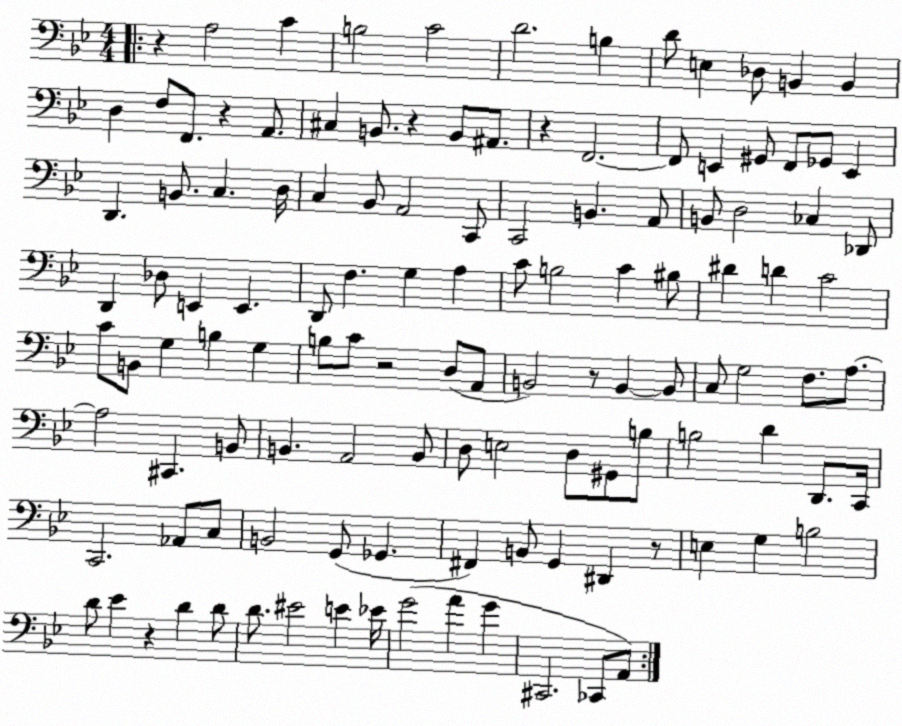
X:1
T:
M:4/4
L:1/8
K:Bb clef=bass
|: z2 A,4 C2 | =B,4 C4 | D6 =B,2 | D =E,2 _D, =B,,2 =B,,2 |
D,2 F, F,,3/2 z2 A,,3/2 | ^C,2 =B,,3/2 z2 =B,, ^A,,3/2 | z2 F,,6- | F,, =E,,2 ^G,, F,, _G,, =E,,2 |
D,,3 =B,,3/2 C,3 D,/2 | C,2 B,, A,,4 C,, | C,,4 =B,,3 A,, | =B,, D,4 _C,2 _D,, |
D,,2 _D, =E,,2 =E,,3 | D,, F,3 G,2 A,2 | C =B,4 C2 ^B, | ^D2 =D2 C4 |
C =B,, G,2 =B,2 G,2 | =B, C z4 (D, A,, | =B,,4) z =B,,2- =B,, | C, G,4 F,3/2 A,3/2- |
A,4 ^C,,3 =B,, | =B,,3 A,,4 =B,, | D, =E,4 D, ^G,, =B, | =B,4 D2 D,,3/2 C,,/2 |
C,,6 _A,, C, | =B,,4 (G,, _G,,3 | ^F,,2) =B,, G,,2 ^D,,2 z | =E,2 G,2 =B,4 |
D E2 z2 D2 D | D3/2 ^E4 =E2 _E/2 | (G4 A2 G2 | ^C,,6 _C,, A,,) :|